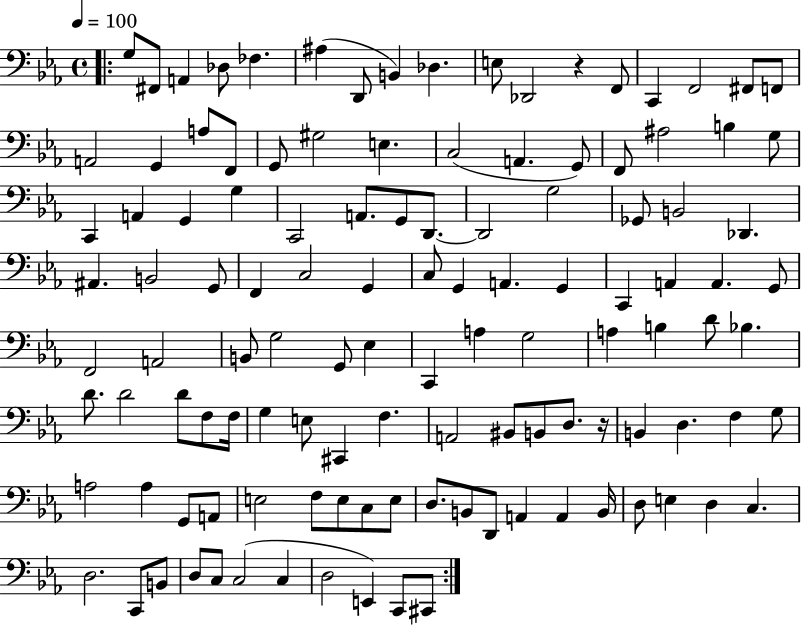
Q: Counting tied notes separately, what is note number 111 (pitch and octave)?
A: C3